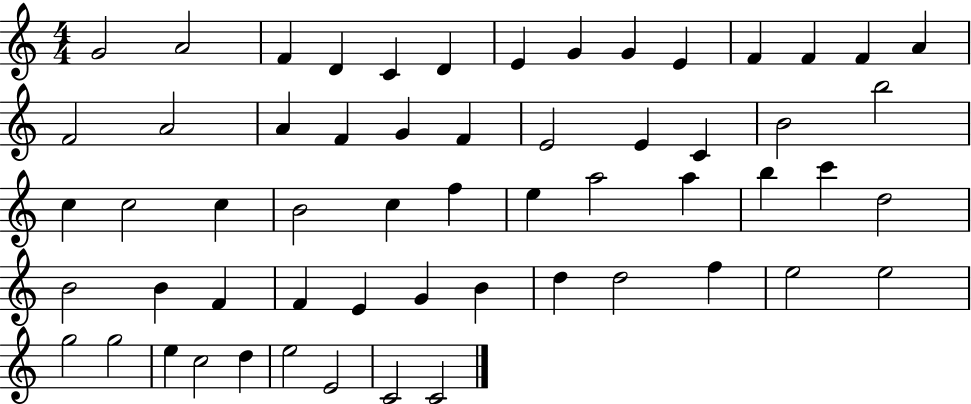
{
  \clef treble
  \numericTimeSignature
  \time 4/4
  \key c \major
  g'2 a'2 | f'4 d'4 c'4 d'4 | e'4 g'4 g'4 e'4 | f'4 f'4 f'4 a'4 | \break f'2 a'2 | a'4 f'4 g'4 f'4 | e'2 e'4 c'4 | b'2 b''2 | \break c''4 c''2 c''4 | b'2 c''4 f''4 | e''4 a''2 a''4 | b''4 c'''4 d''2 | \break b'2 b'4 f'4 | f'4 e'4 g'4 b'4 | d''4 d''2 f''4 | e''2 e''2 | \break g''2 g''2 | e''4 c''2 d''4 | e''2 e'2 | c'2 c'2 | \break \bar "|."
}